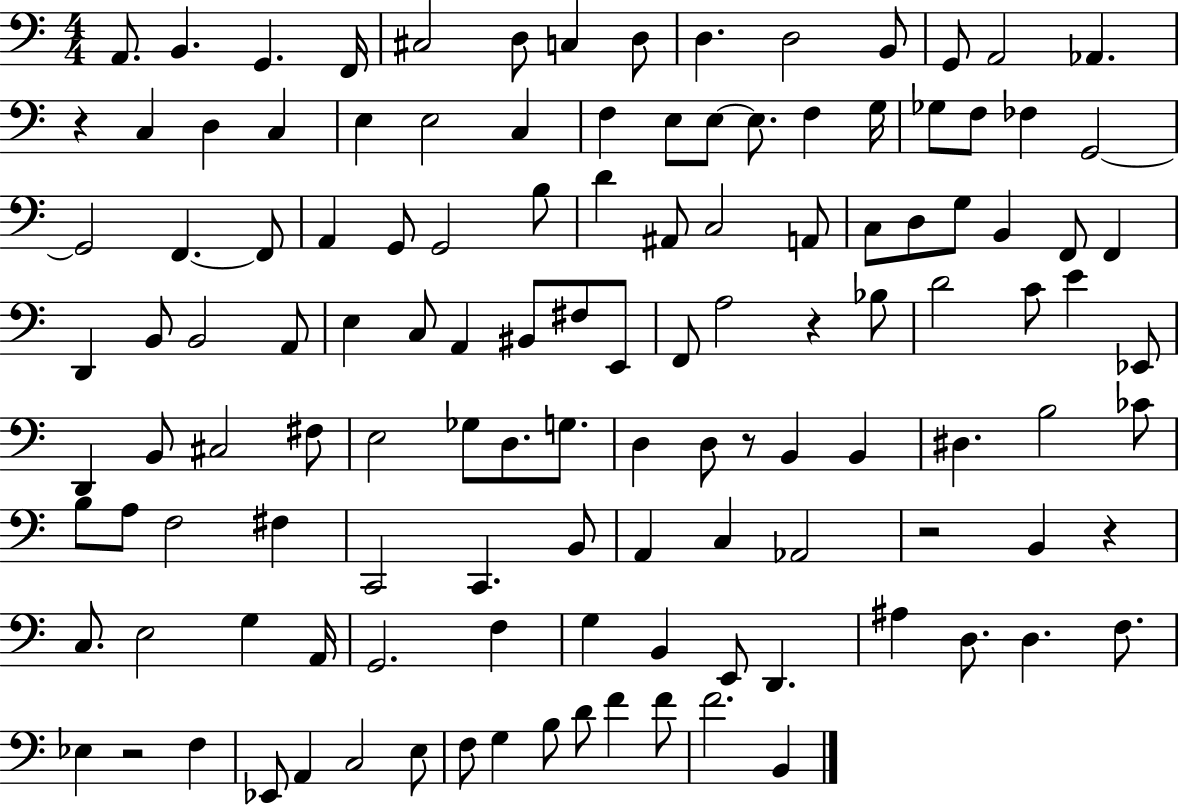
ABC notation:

X:1
T:
M:4/4
L:1/8
K:C clef=bass
A,,3/2 B,,3 G,,3 F,,/2 | ^C,4 D, =C,2 D, | D,3 D,4 B,, | G,, A,,4 _A,,3 |
z2 C,2 D,2 C,2 | E,2 E,4 C,2 | F,2 E, E,- E,3/2 F,2 G,/2 | _G, F, _F,2 =G,,4- |
G,,4 F,,3- F,, | A,,2 G,, G,,4 B, | D2 ^A,, C,4 =A,, | C, D, G, B,,2 F,, F,,2 |
D,,2 B,, B,,4 A,, | E,2 C, A,,2 ^B,, ^F, E,, | F,, A,4 z2 _B, | D4 C E2 _E,, |
D,,2 B,, ^C,4 ^F, | E,4 _G, D,3/2 =G,3/2 | D,2 D, z B,,2 B,,2 | ^D,3 B,4 _C |
B, A, F,4 ^F,2 | C,,4 C,,3 B,, | A,,2 C,2 _A,,4 | z4 B,,2 z2 |
C,3/2 E,4 G,2 A,,/2 | G,,6 F,2 | G,2 B,,2 E,, D,,3 | ^A,2 D,3/2 D,3 F,3/2 |
_E,2 z4 F,2 | _E,, A,,2 C,4 =E, | F, G,2 B, D F2 F | F6 B,,2 |]